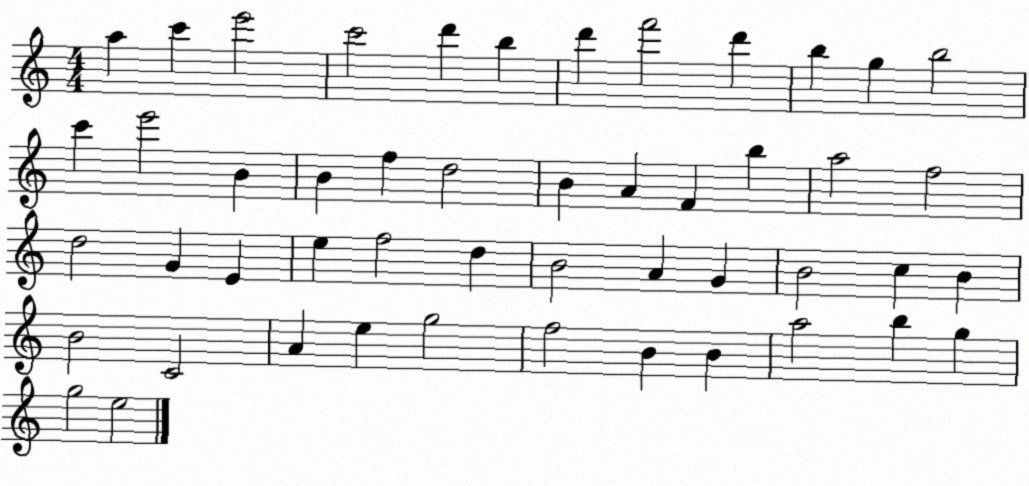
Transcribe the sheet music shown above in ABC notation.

X:1
T:
M:4/4
L:1/8
K:C
a2 c'2 e'4 | c'4 d'2 b2 | d'2 f'4 d'2 | b2 g2 b4 |
c'2 e'4 B2 | B2 f2 d4 | B2 A2 F2 b2 | a4 f4 |
d4 G2 E2 | e2 f4 d2 | B4 A2 G2 | B4 c2 B2 |
B4 C4 | A2 e2 g4 | f4 B2 B2 | a4 b2 g2 |
g4 e4 |]